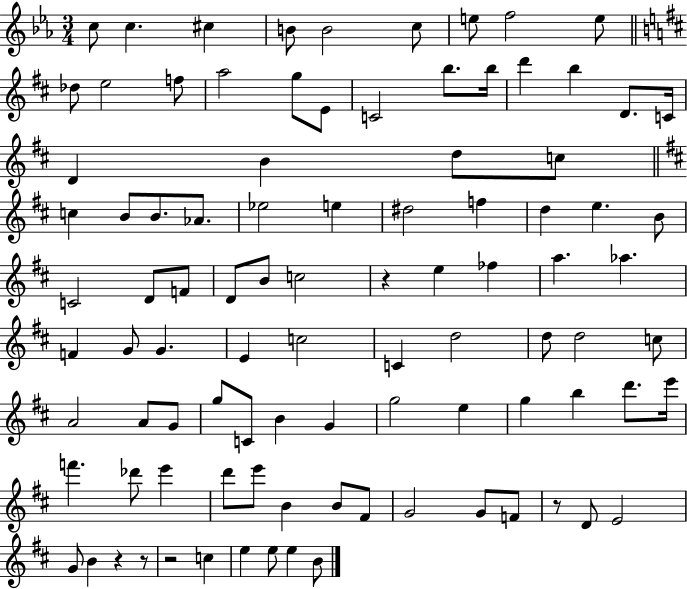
C5/e C5/q. C#5/q B4/e B4/h C5/e E5/e F5/h E5/e Db5/e E5/h F5/e A5/h G5/e E4/e C4/h B5/e. B5/s D6/q B5/q D4/e. C4/s D4/q B4/q D5/e C5/e C5/q B4/e B4/e. Ab4/e. Eb5/h E5/q D#5/h F5/q D5/q E5/q. B4/e C4/h D4/e F4/e D4/e B4/e C5/h R/q E5/q Fb5/q A5/q. Ab5/q. F4/q G4/e G4/q. E4/q C5/h C4/q D5/h D5/e D5/h C5/e A4/h A4/e G4/e G5/e C4/e B4/q G4/q G5/h E5/q G5/q B5/q D6/e. E6/s F6/q. Db6/e E6/q D6/e E6/e B4/q B4/e F#4/e G4/h G4/e F4/e R/e D4/e E4/h G4/e B4/q R/q R/e R/h C5/q E5/q E5/e E5/q B4/e